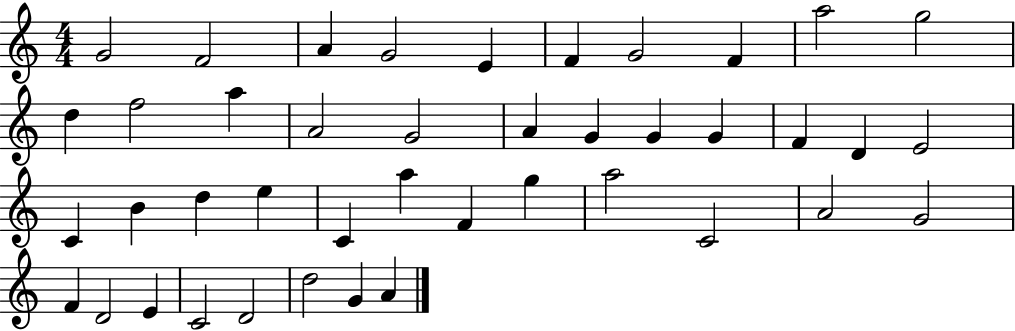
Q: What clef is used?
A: treble